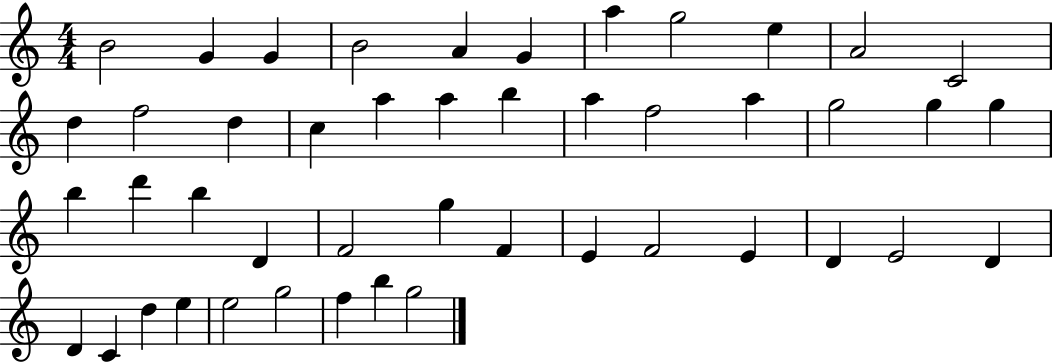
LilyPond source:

{
  \clef treble
  \numericTimeSignature
  \time 4/4
  \key c \major
  b'2 g'4 g'4 | b'2 a'4 g'4 | a''4 g''2 e''4 | a'2 c'2 | \break d''4 f''2 d''4 | c''4 a''4 a''4 b''4 | a''4 f''2 a''4 | g''2 g''4 g''4 | \break b''4 d'''4 b''4 d'4 | f'2 g''4 f'4 | e'4 f'2 e'4 | d'4 e'2 d'4 | \break d'4 c'4 d''4 e''4 | e''2 g''2 | f''4 b''4 g''2 | \bar "|."
}